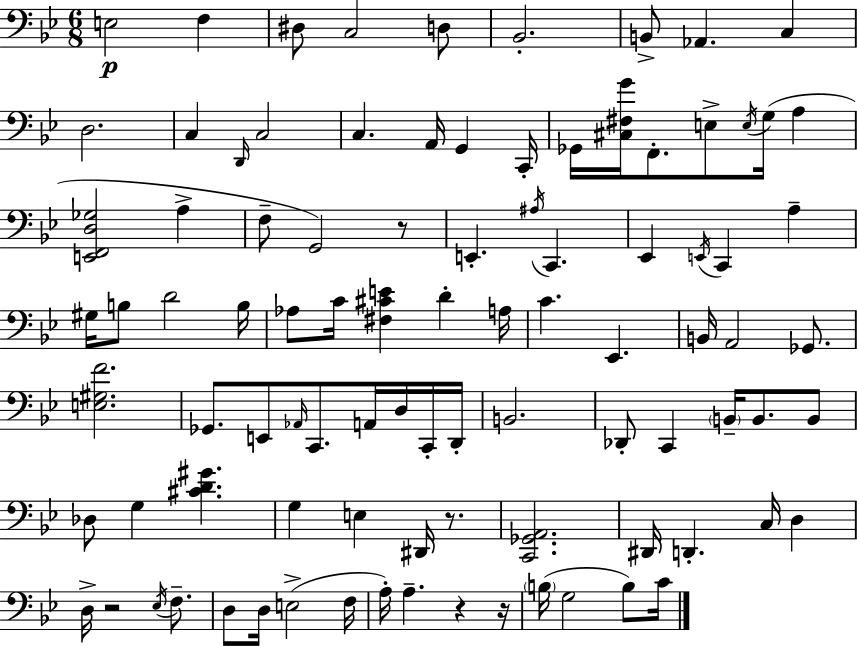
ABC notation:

X:1
T:
M:6/8
L:1/8
K:Gm clef=bass
!p!=E,4 F,2 | ^D, C,4 =D, | .B,,6 | !accent!=B,, _A,,3 C,2 |
D,6 | C,2 {D,,/2} C,4 | C,3 A,,/2 G,,2 .C,,/2 | _G,,/2 [^C,^F,=G]/2 .=F,,3/2 !accent!=E, {/=E,/2} (=G,/2 A,2 |
[=E,,F,,D,_G,]4 !accent!A,2 | !tenuto!F, G,,4) z | .=E,,3 {/^A,/2} C,,3 | E,,2 {/=E,,/2} C,,2 !tenuto!A,2 |
^G,/2 =B, D4 =B,/2 | _A, C/2 [^F,^C=E]2 .D2 =A,/2 | C3 E,,3 | =B,,/2 A,,4 _G,,3/2 |
[=E,^G,F]6 | _G,,3/2 =E,, {_A,,/2} C,,3/2 =A,,/2 D,/2 .C,,/2 .D,,/2 | =B,,6 | ._D,, C,,2 !tenuto!=B,,/2 =B,,3/2 =B,, |
_D, G,2 [^C=D^G]3 | G,2 =E,2 ^D,,/2 z3/2 | [C,,_G,,A,,]6 | ^D,,/2 .=D,,3 C,/2 =D,2 |
!accent!D,/2 z4 {/E,/2} !tenuto!F,3/2 | D, D,/2 (!accent!=E,4 F,/2 | .A,/2) !tenuto!A,3 z2 z/2 | (=B,/2 G,4 =B,) C/2 |]